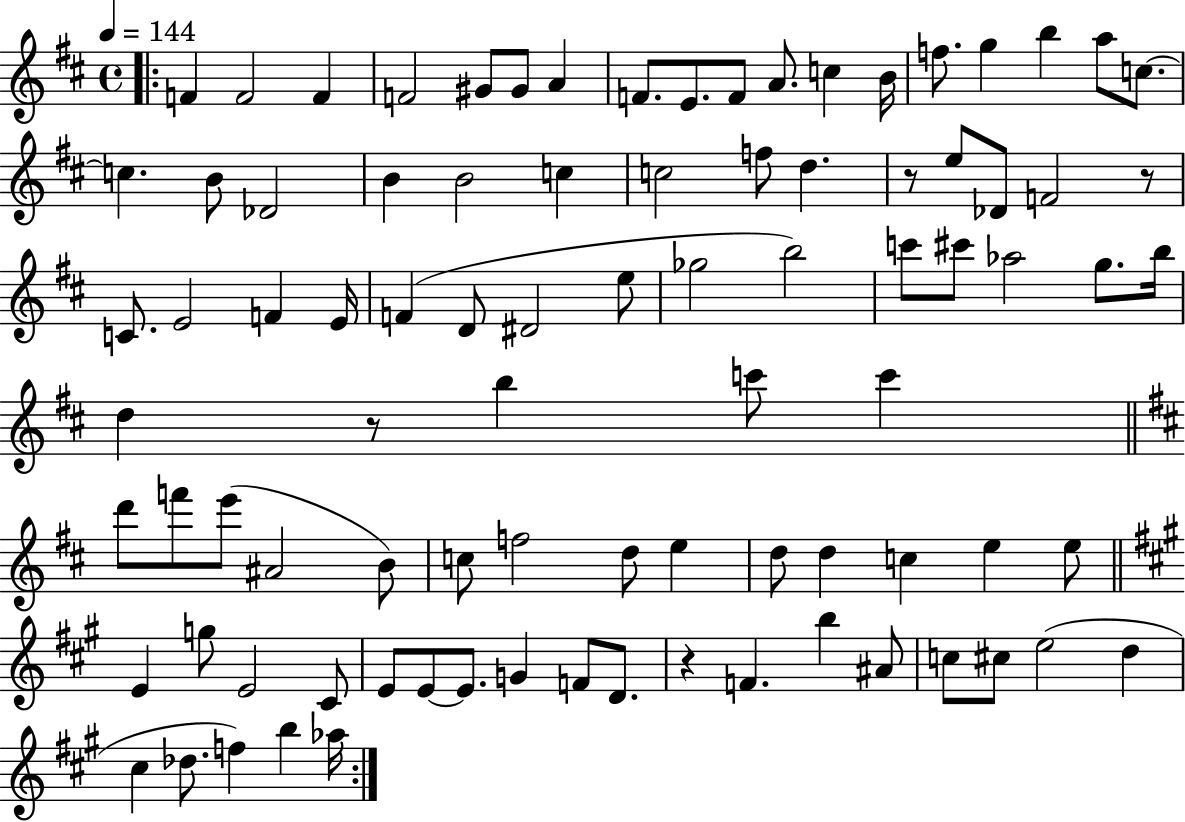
{
  \clef treble
  \time 4/4
  \defaultTimeSignature
  \key d \major
  \tempo 4 = 144
  \repeat volta 2 { \bar ".|:" f'4 f'2 f'4 | f'2 gis'8 gis'8 a'4 | f'8. e'8. f'8 a'8. c''4 b'16 | f''8. g''4 b''4 a''8 c''8.~ | \break c''4. b'8 des'2 | b'4 b'2 c''4 | c''2 f''8 d''4. | r8 e''8 des'8 f'2 r8 | \break c'8. e'2 f'4 e'16 | f'4( d'8 dis'2 e''8 | ges''2 b''2) | c'''8 cis'''8 aes''2 g''8. b''16 | \break d''4 r8 b''4 c'''8 c'''4 | \bar "||" \break \key b \minor d'''8 f'''8 e'''8( ais'2 b'8) | c''8 f''2 d''8 e''4 | d''8 d''4 c''4 e''4 e''8 | \bar "||" \break \key a \major e'4 g''8 e'2 cis'8 | e'8 e'8~ e'8. g'4 f'8 d'8. | r4 f'4. b''4 ais'8 | c''8 cis''8 e''2( d''4 | \break cis''4 des''8. f''4) b''4 aes''16 | }
}